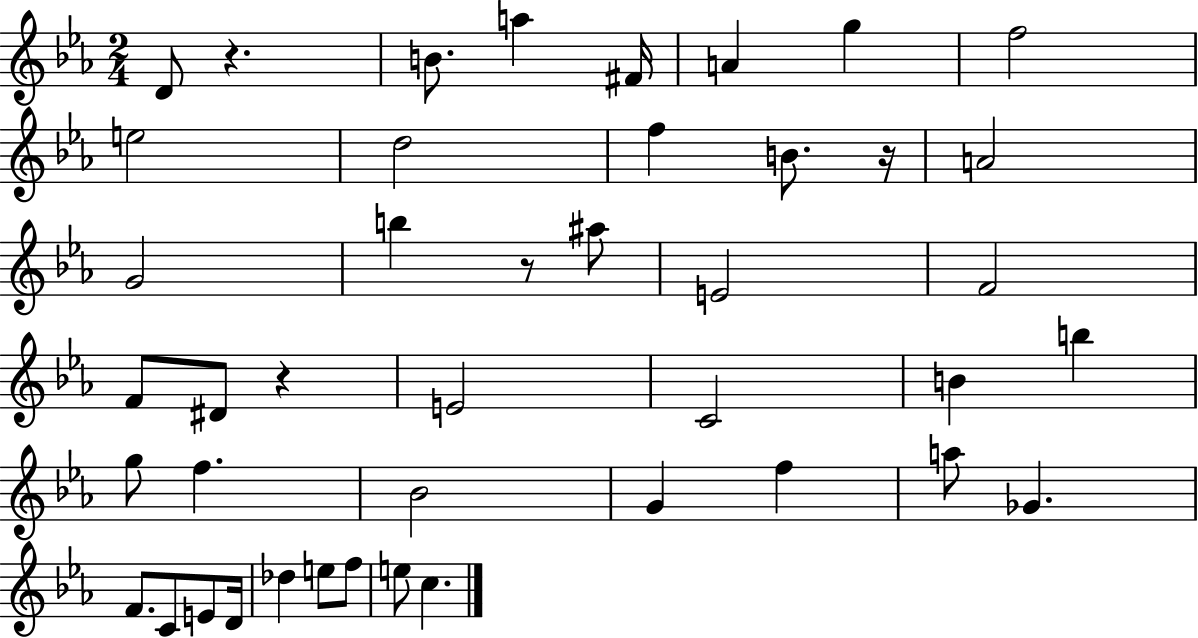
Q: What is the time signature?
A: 2/4